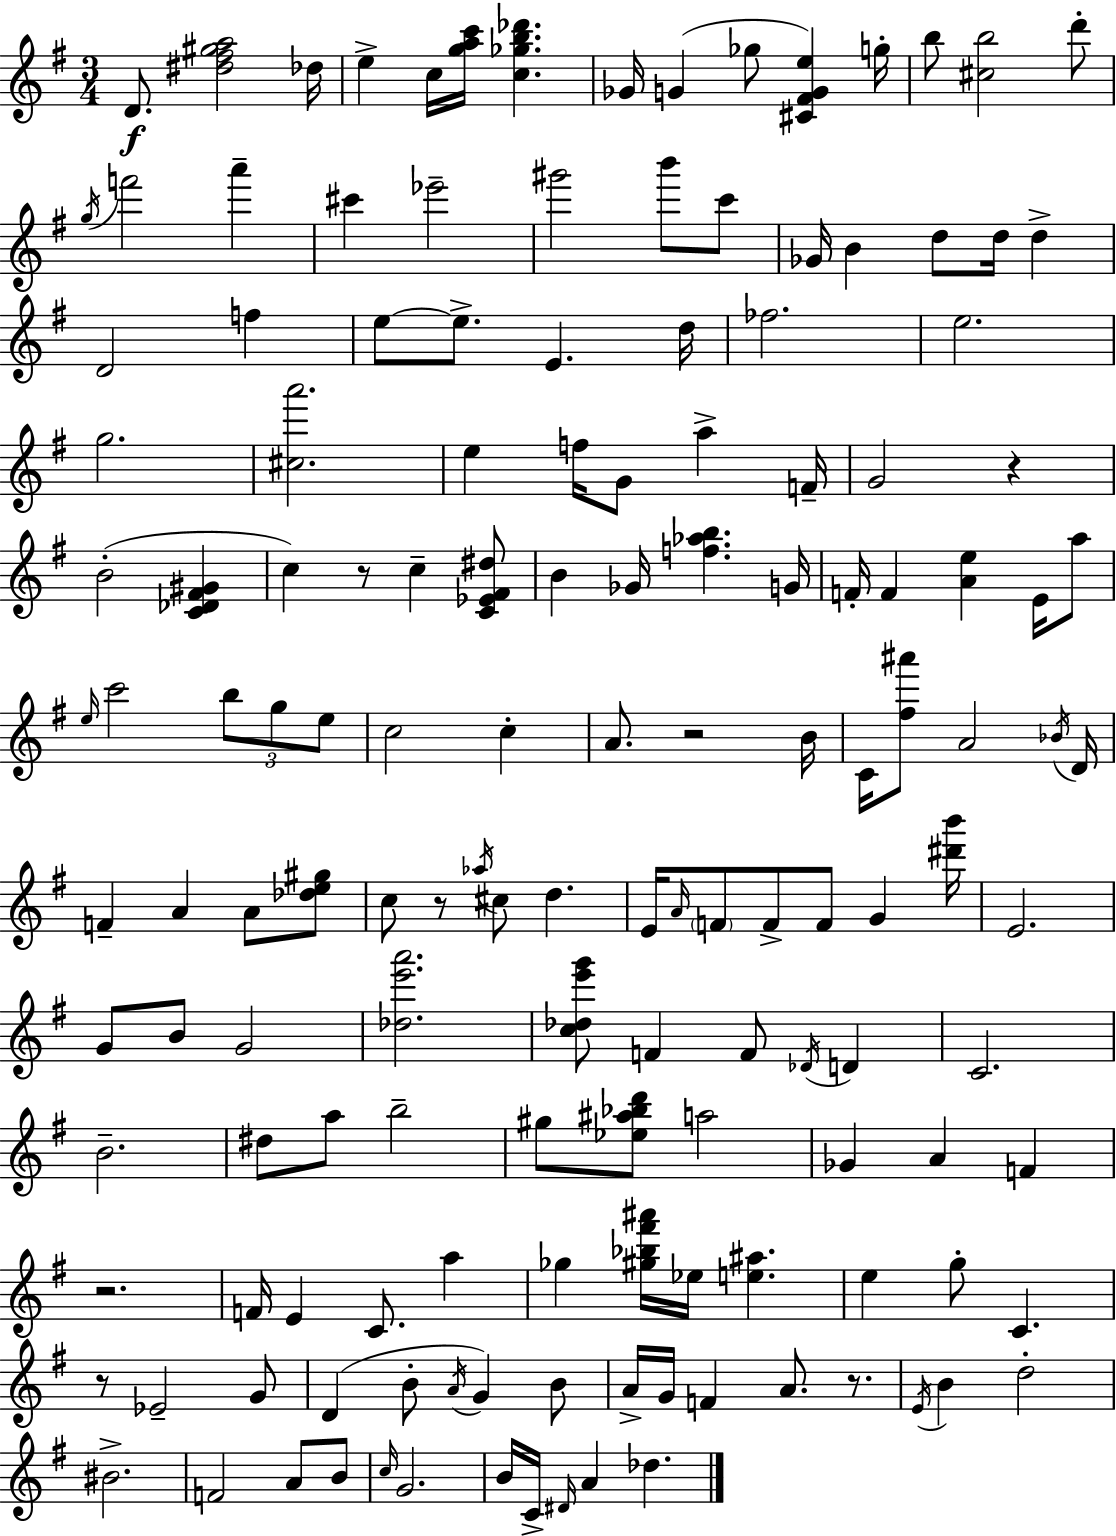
X:1
T:
M:3/4
L:1/8
K:Em
!f!D3/2 [^df^ga]4 _d/2 | !accent!e2 c/2 [gac']/2 [c_gb_d']3 | _G/2 (=G2 _g [^CF=Ge]2) .=g/2 | b [^cb]4 .d' |
{/g/2} =f'4 !tenuto!a'2 | ^c'2 !tenuto!_e'4 | ^g'4 b' c' | _G/2 B2 d d/2 !accent!d2 |
D4 =f2 | e- !accent!e3/2 E3 d/2 | _f6 | e6 |
g6 | [^ca']6 | e2 =f/2 G !accent!a2 !tenuto!=F/2 | G4 z2 |
(.B4 [C_DF^G]2 | c2) z !tenuto!c2 [C_EF^d] | B2 _G/2 [=f_ab]3 =G/2 | .=F/2 =F2 [Ae]2 E/2 a |
{e/2} c'4 (3b g e | c4 .c2 | A3/2 z4 B/2 | C/2 [f^a'] =A4 {/_B/2} D/2 |
!tenuto!=F2 A2 A [_de^g] | c z {/_a/2} ^c d3 | E/2 {A/2} =F !accent!=F =F G2 [^d'b']/2 | E6 |
G B G4 | [_de'a']6 | [c_de'g'] =F2 =F {/_D/2} =D2 | C6 |
!tenuto!B6 | ^d a !tenuto!b4 | ^g [_e^a_bd'] =a4 | _G2 A2 =F2 |
z6 | =F/2 E2 C3/2 a2 | _g2 [^g_bf'^a']/2 _e/2 [=e^a]3 | e2 .g C3 |
z !tenuto!_E4 G | (D2 .B {/A/2} G2) B | !accent!A/2 G/2 =F2 A3/2 z3/2 | {/E/2} B2 .d4 |
!accent!^B6 | =F4 A B | {c/2} G6 | B/2 !accent!C/2 {^D/2} A2 _d3 |]